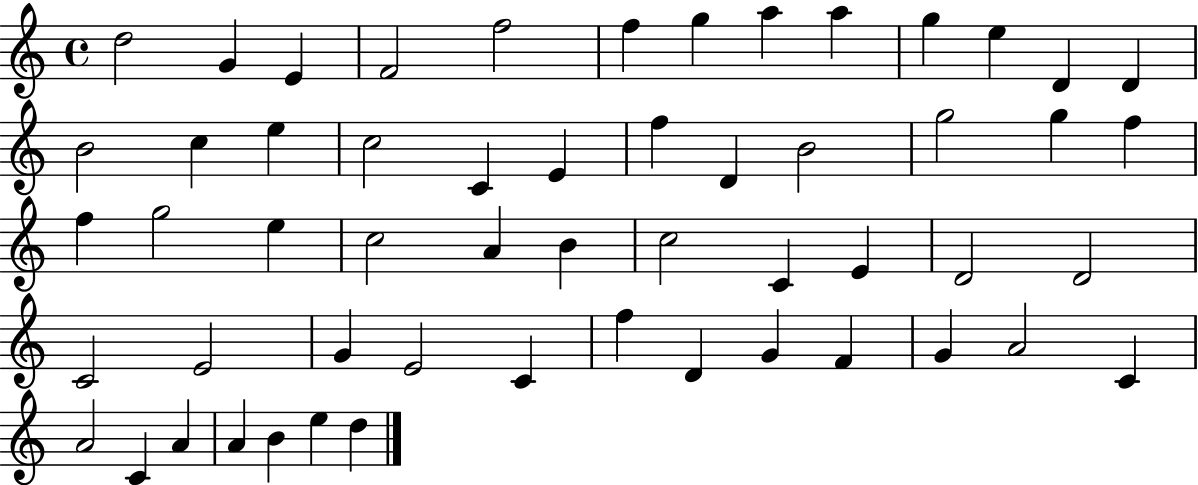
{
  \clef treble
  \time 4/4
  \defaultTimeSignature
  \key c \major
  d''2 g'4 e'4 | f'2 f''2 | f''4 g''4 a''4 a''4 | g''4 e''4 d'4 d'4 | \break b'2 c''4 e''4 | c''2 c'4 e'4 | f''4 d'4 b'2 | g''2 g''4 f''4 | \break f''4 g''2 e''4 | c''2 a'4 b'4 | c''2 c'4 e'4 | d'2 d'2 | \break c'2 e'2 | g'4 e'2 c'4 | f''4 d'4 g'4 f'4 | g'4 a'2 c'4 | \break a'2 c'4 a'4 | a'4 b'4 e''4 d''4 | \bar "|."
}